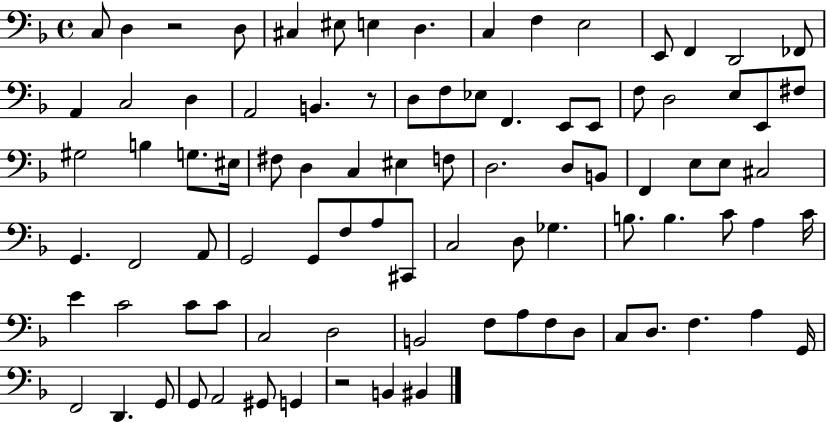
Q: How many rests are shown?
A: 3